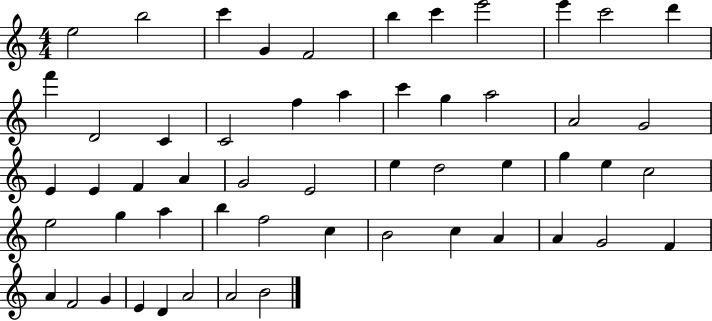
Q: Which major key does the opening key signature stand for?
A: C major